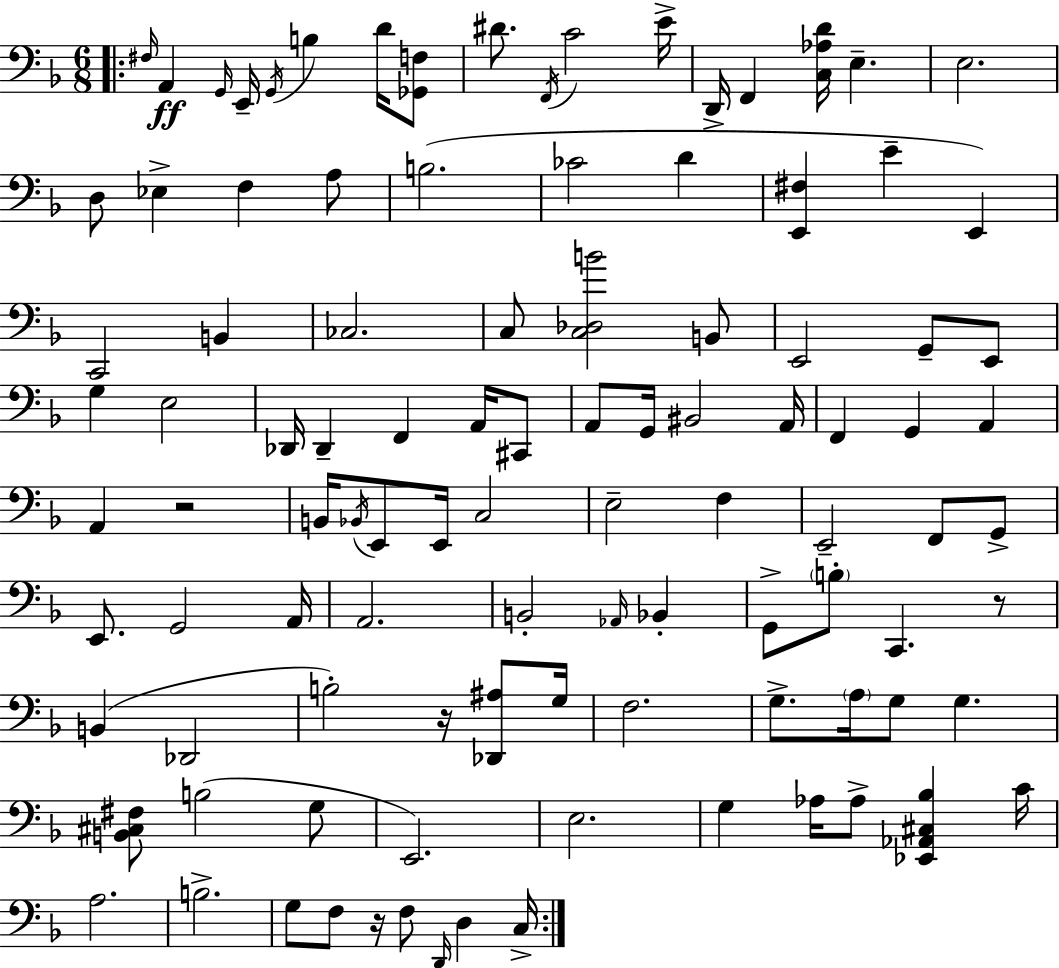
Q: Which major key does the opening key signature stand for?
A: F major